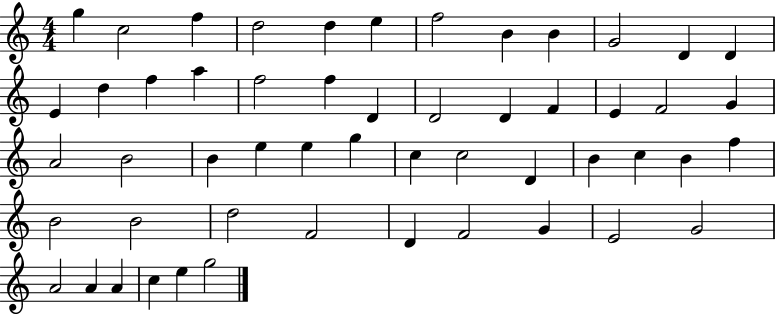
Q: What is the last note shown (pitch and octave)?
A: G5